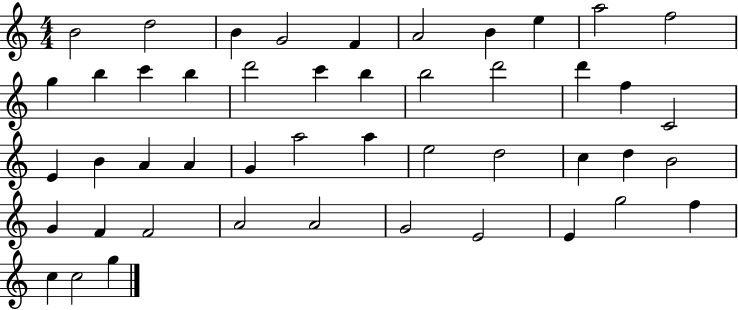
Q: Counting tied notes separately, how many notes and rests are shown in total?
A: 47